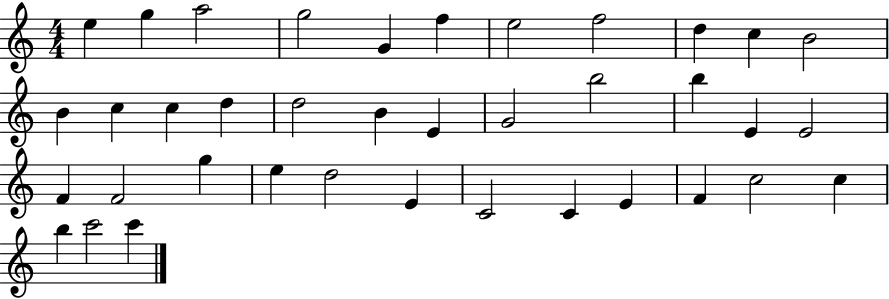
{
  \clef treble
  \numericTimeSignature
  \time 4/4
  \key c \major
  e''4 g''4 a''2 | g''2 g'4 f''4 | e''2 f''2 | d''4 c''4 b'2 | \break b'4 c''4 c''4 d''4 | d''2 b'4 e'4 | g'2 b''2 | b''4 e'4 e'2 | \break f'4 f'2 g''4 | e''4 d''2 e'4 | c'2 c'4 e'4 | f'4 c''2 c''4 | \break b''4 c'''2 c'''4 | \bar "|."
}